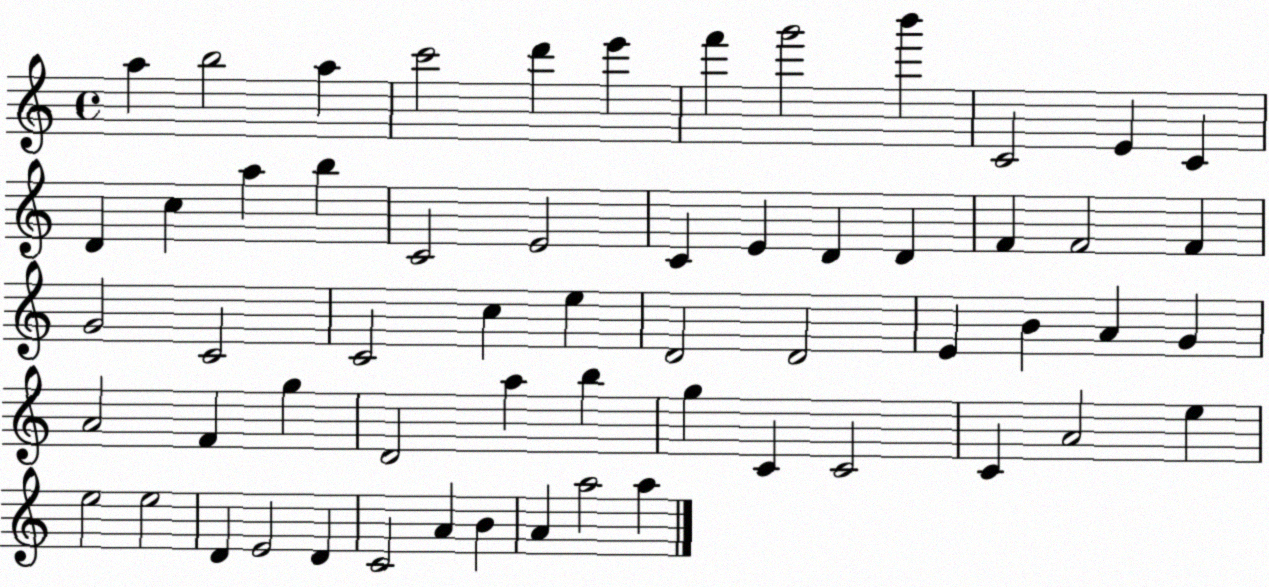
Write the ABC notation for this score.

X:1
T:
M:C
L:1/8
K:C
a2 b4 a2 | c'4 d'2 e'2 | f'2 g'4 b'2 | C4 E2 C2 |
D2 c2 a2 b2 | C4 E4 | C2 E2 D2 D2 | F2 F4 F2 |
G4 C4 | C4 c2 e2 | D4 D4 | E2 B2 A2 G2 |
A4 F2 g2 | D4 a2 b2 | g2 C2 C4 | C2 A4 e2 |
e4 e4 | D2 E4 D2 | C4 A2 B2 | A2 a4 a2 |]